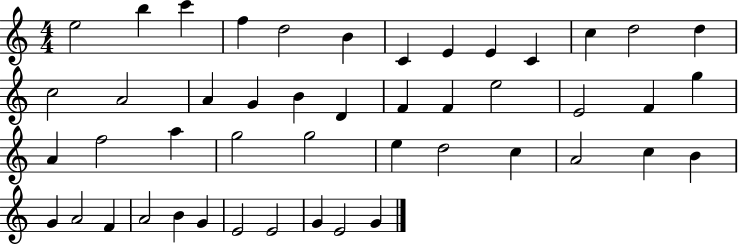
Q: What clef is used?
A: treble